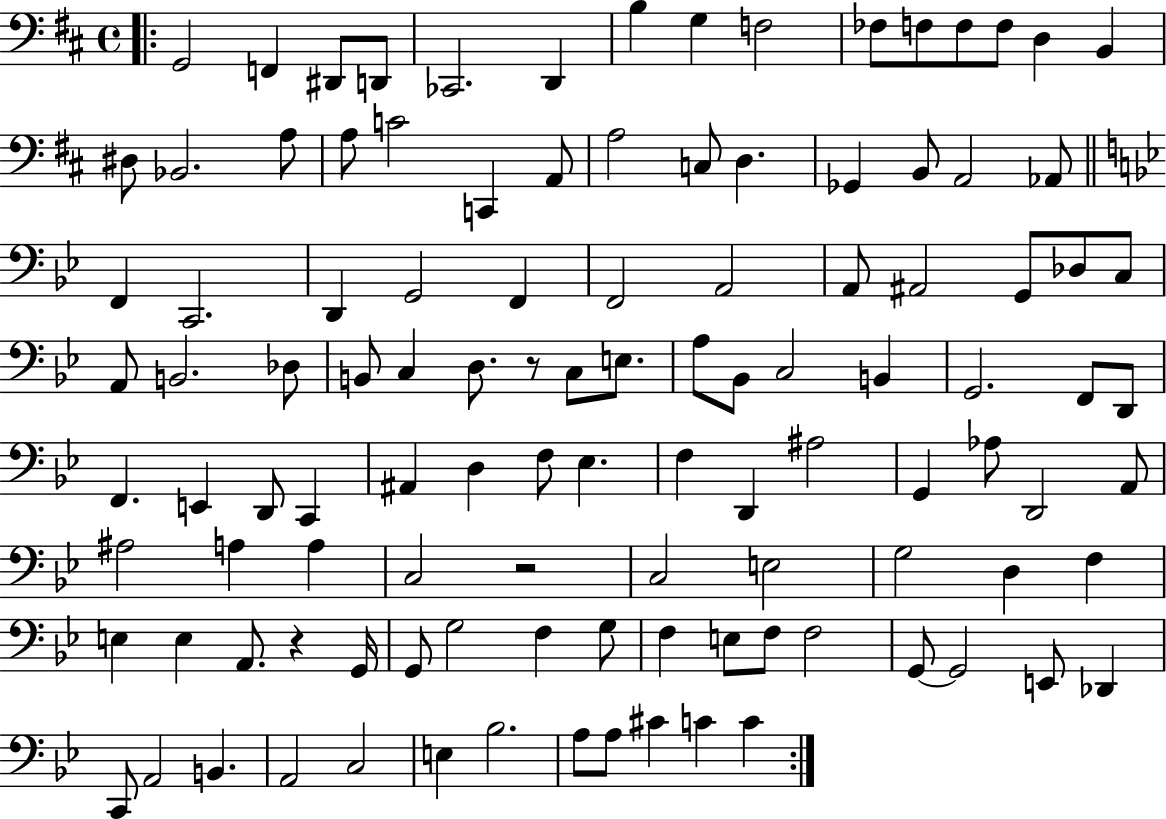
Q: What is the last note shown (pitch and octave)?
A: C4